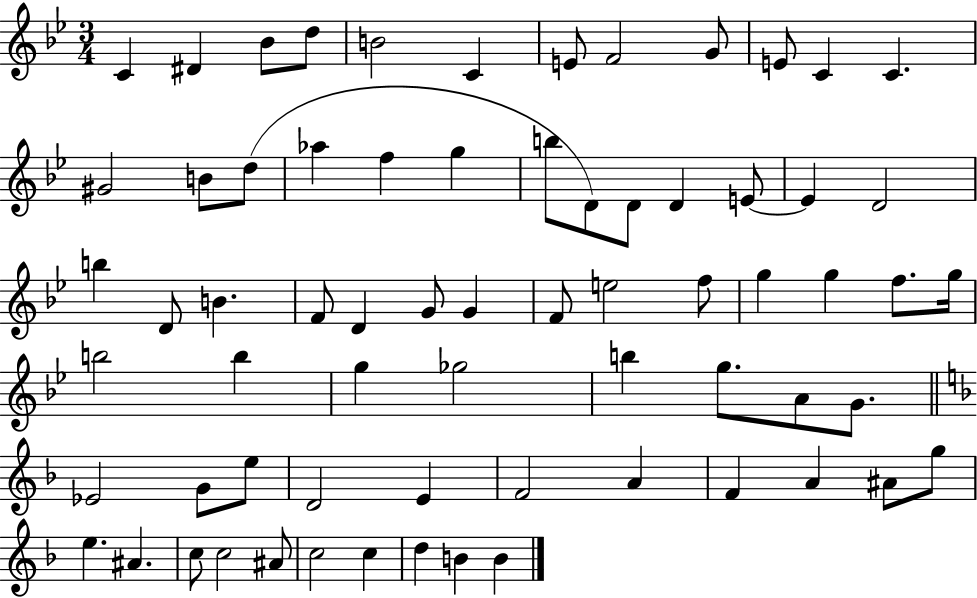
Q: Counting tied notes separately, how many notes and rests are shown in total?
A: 68